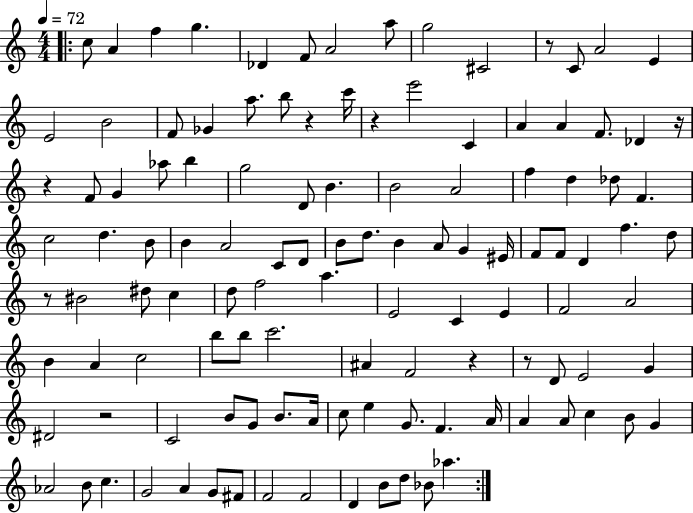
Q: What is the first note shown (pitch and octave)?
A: C5